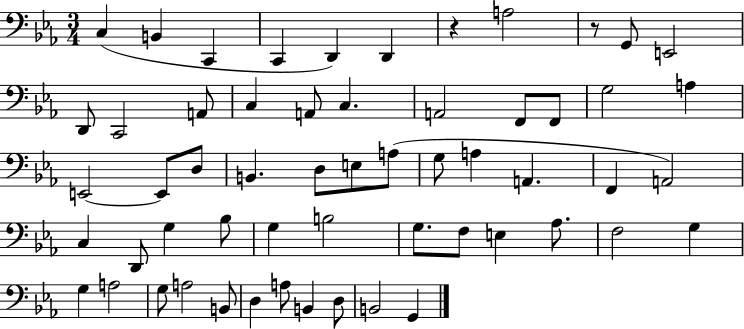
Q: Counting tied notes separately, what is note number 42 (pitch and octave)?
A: Ab3